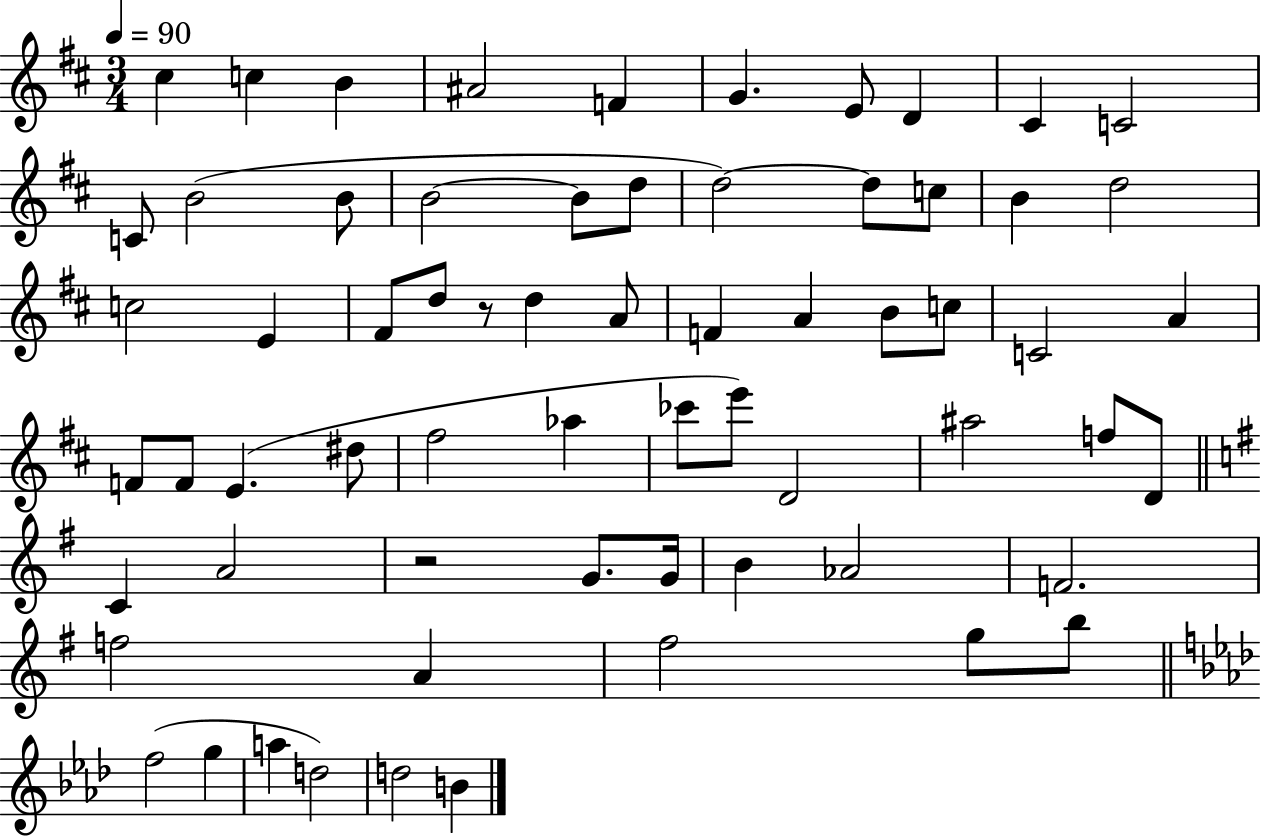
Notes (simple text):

C#5/q C5/q B4/q A#4/h F4/q G4/q. E4/e D4/q C#4/q C4/h C4/e B4/h B4/e B4/h B4/e D5/e D5/h D5/e C5/e B4/q D5/h C5/h E4/q F#4/e D5/e R/e D5/q A4/e F4/q A4/q B4/e C5/e C4/h A4/q F4/e F4/e E4/q. D#5/e F#5/h Ab5/q Cb6/e E6/e D4/h A#5/h F5/e D4/e C4/q A4/h R/h G4/e. G4/s B4/q Ab4/h F4/h. F5/h A4/q F#5/h G5/e B5/e F5/h G5/q A5/q D5/h D5/h B4/q